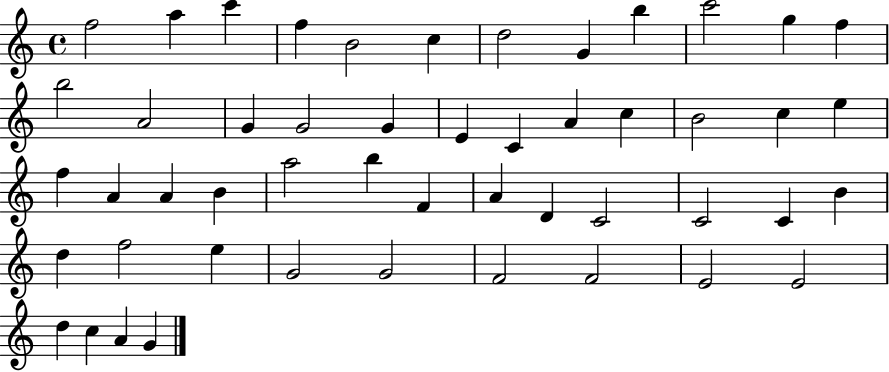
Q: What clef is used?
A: treble